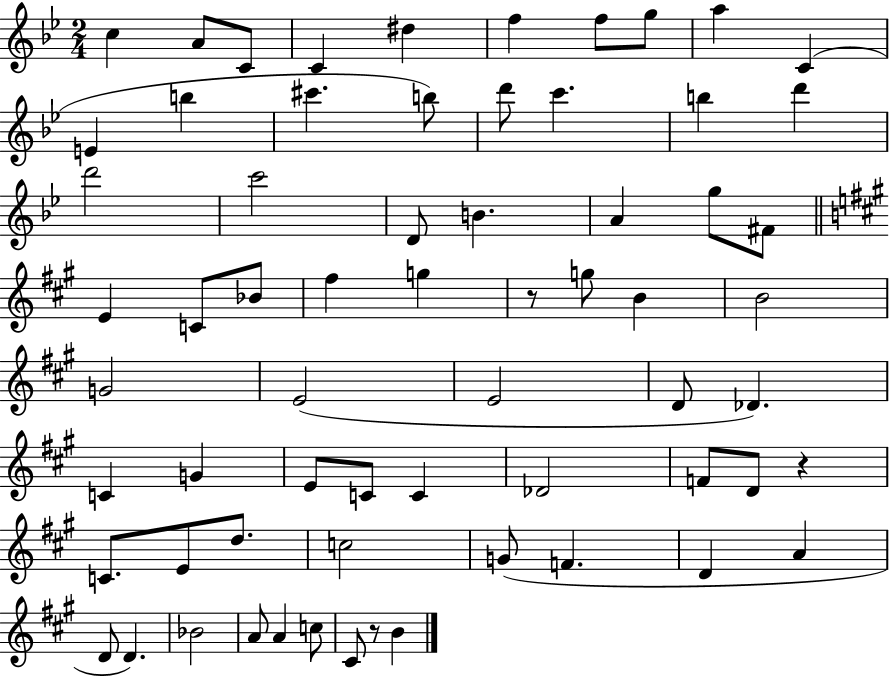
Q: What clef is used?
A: treble